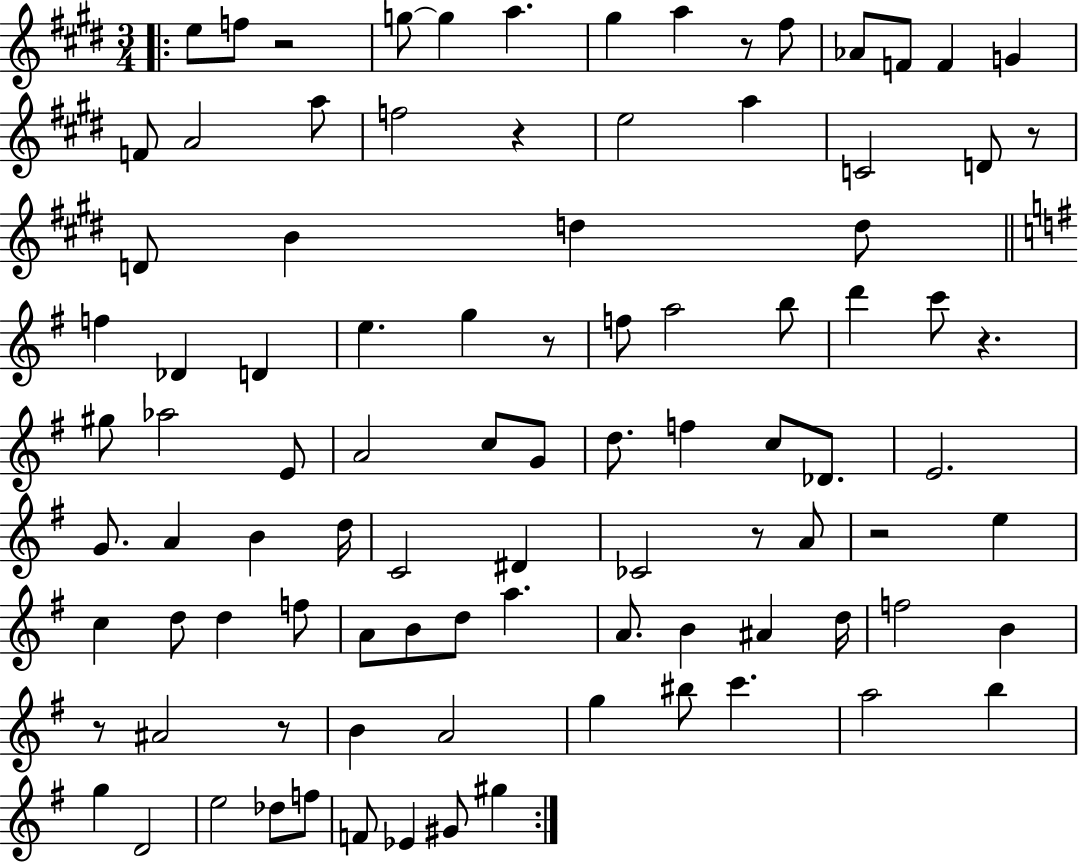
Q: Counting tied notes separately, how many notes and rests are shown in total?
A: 95